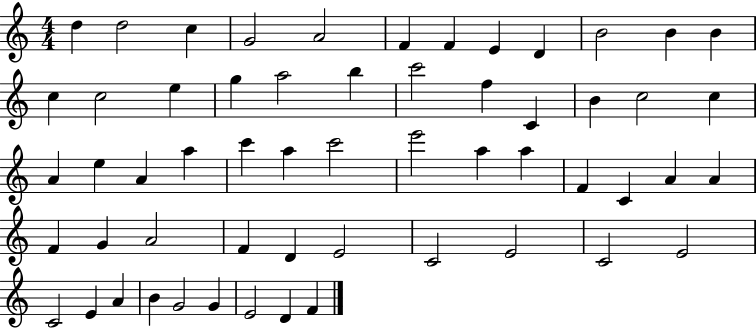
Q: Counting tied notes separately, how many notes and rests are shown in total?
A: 57